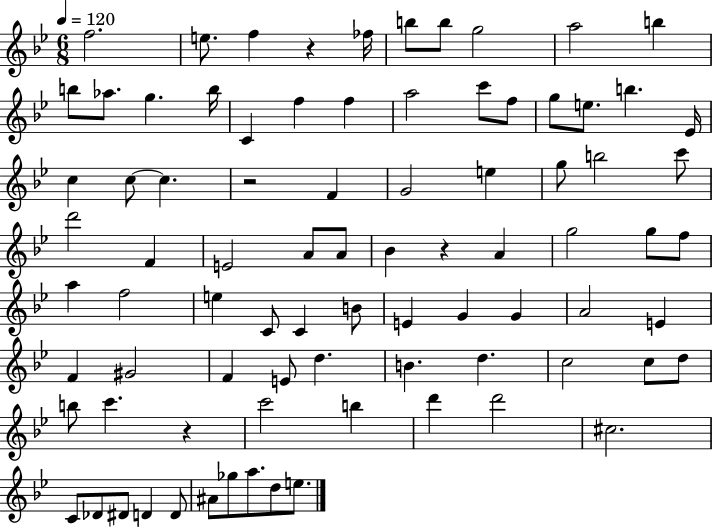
X:1
T:
M:6/8
L:1/8
Q:1/4=120
K:Bb
f6 | =e3/2 f2 z2 _f/2 | =b =b g4 | a4 =b2 |
=b _a3/2 g3 =b/2 | C2 f2 f2 | a4 c' f | g =e3/2 =b3 _E/2 |
c2 c- c3 | z4 F2 | G4 =e2 | g =b4 c' |
d'4 F2 | =E4 A A | B2 z2 A2 | g4 g f |
a2 f4 | =e2 C C2 =B | =E2 G2 G2 | A4 =E2 |
F2 ^G4 | F2 =E d3 | =B3 d3 | c4 c d |
=b c'3 z2 | c'4 =b2 | d'2 d'4 | ^c6 |
C _D ^D =D2 =D | ^A _g =a3/2 d =e3/2 |]